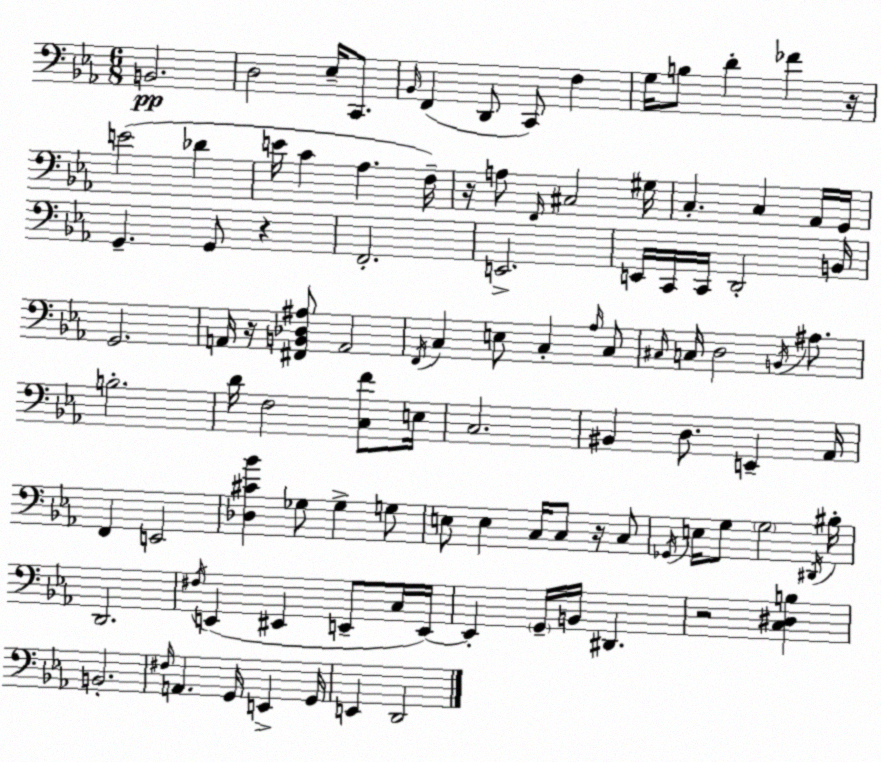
X:1
T:
M:6/8
L:1/8
K:Cm clef=bass
!pp!=B,,6 | D,4 !tenuto!E,/2 C,,3/2 | {B,,/2} (F,,2 D,, C,,) F,2 | G,/2 =B, .D2 _F2 z/2 |
(=E4 _D2 | =E/2 C2 A,3 !tenuto!F,/2) | z/2 =A, {F,,/2} ^C,4 ^G,/2 | .C,3 C,2 A,,/2 G,,/2 |
!tenuto!G,,3 G,, z2 | .F,,6 | !accent!=E,,6 | =E,,/2 C,,/2 C,,/2 .D,,4 =B,,/2 |
G,,6 | =A,,/2 z/2 [^F,,=B,,_D,^A,] =A,,4 | {/F,,/2} C,2 =E, .C,2 {A,/2} C, | {^C,/2} =C,/2 D,4 {/=B,,/2} ^A,3/2 |
.=B,6 | D/2 F,4 [C,F] =E,/2 | C,6 | ^B,,2 D,3/2 !tenuto!=E,,2 A,,/2 |
F,,2 =E,,4 | [_D,^CB]2 _G, !accent!_G,2 =G, | =E, =E,2 C,/2 C, z/2 C, | {/_G,,/2} =E,/2 =G, =G,4 {/^D,,/2} .^B,/2 |
D,,6 | {/^F,/2} (=E,,2 ^E,,2 !tenuto!=E,, C,/2 =E,,/2-) | .=E,,2 !tenuto!G,,/2 =B,,/2 ^D,,3 | z4 [C,^D,=B,]2 |
.=B,,6 | {^F,/2} =A,,3 G,,/2 !accent!=E,,2 G,,/2 | =E,,2 D,,4 |]